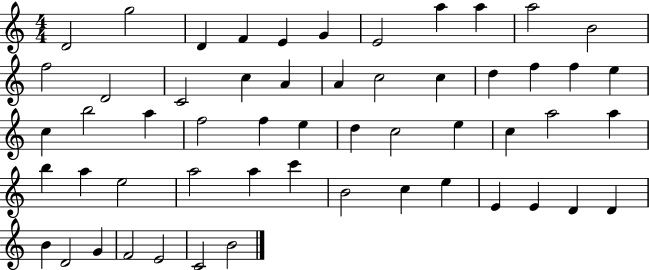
D4/h G5/h D4/q F4/q E4/q G4/q E4/h A5/q A5/q A5/h B4/h F5/h D4/h C4/h C5/q A4/q A4/q C5/h C5/q D5/q F5/q F5/q E5/q C5/q B5/h A5/q F5/h F5/q E5/q D5/q C5/h E5/q C5/q A5/h A5/q B5/q A5/q E5/h A5/h A5/q C6/q B4/h C5/q E5/q E4/q E4/q D4/q D4/q B4/q D4/h G4/q F4/h E4/h C4/h B4/h